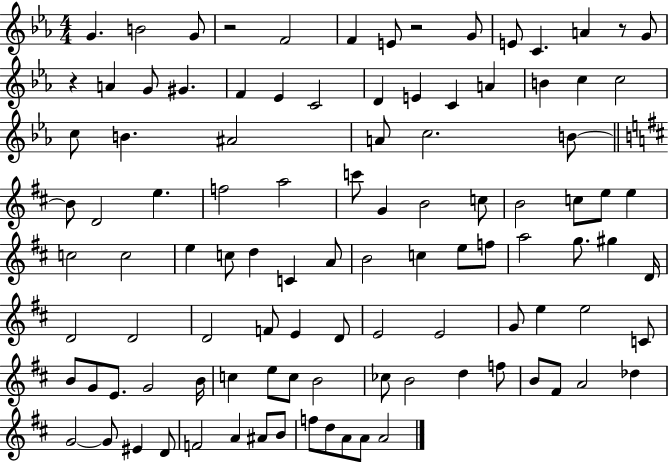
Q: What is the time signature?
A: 4/4